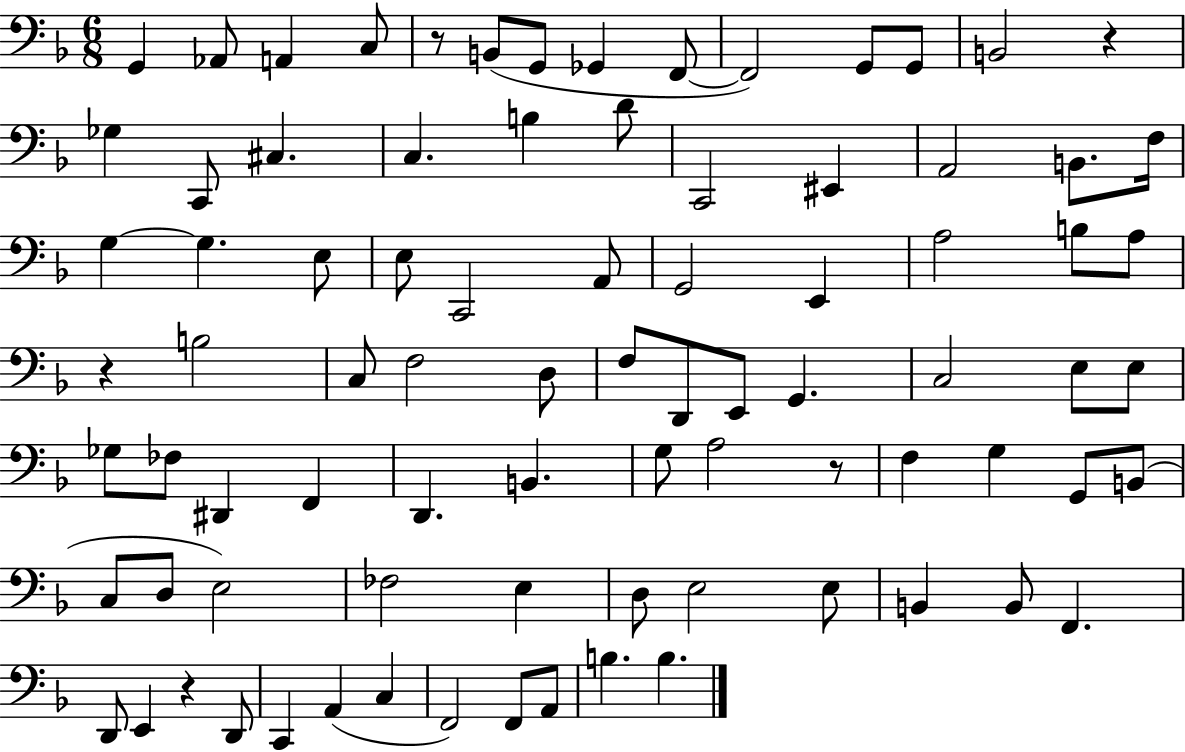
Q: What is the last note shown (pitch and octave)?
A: B3